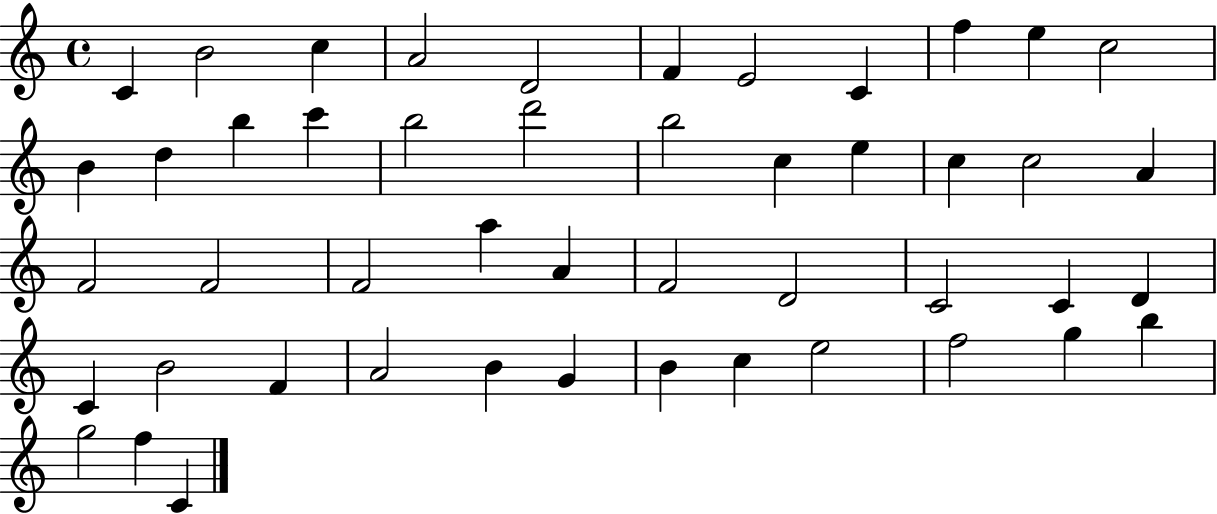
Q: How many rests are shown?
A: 0